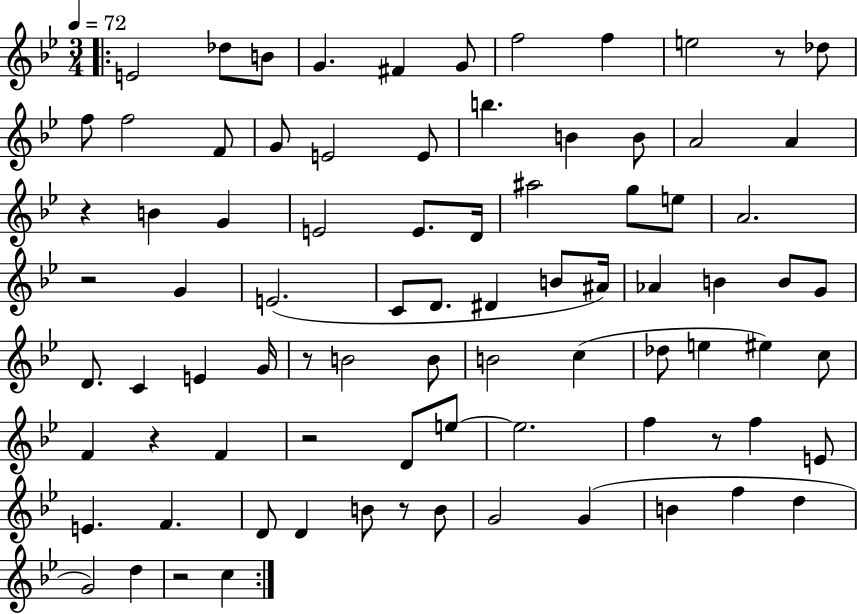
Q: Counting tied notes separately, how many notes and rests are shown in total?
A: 84